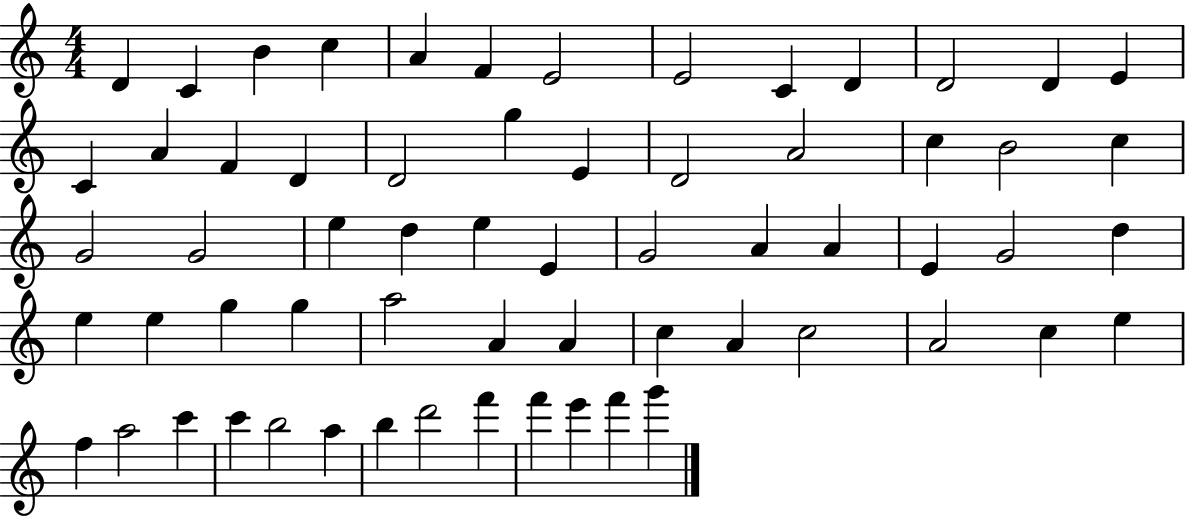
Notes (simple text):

D4/q C4/q B4/q C5/q A4/q F4/q E4/h E4/h C4/q D4/q D4/h D4/q E4/q C4/q A4/q F4/q D4/q D4/h G5/q E4/q D4/h A4/h C5/q B4/h C5/q G4/h G4/h E5/q D5/q E5/q E4/q G4/h A4/q A4/q E4/q G4/h D5/q E5/q E5/q G5/q G5/q A5/h A4/q A4/q C5/q A4/q C5/h A4/h C5/q E5/q F5/q A5/h C6/q C6/q B5/h A5/q B5/q D6/h F6/q F6/q E6/q F6/q G6/q